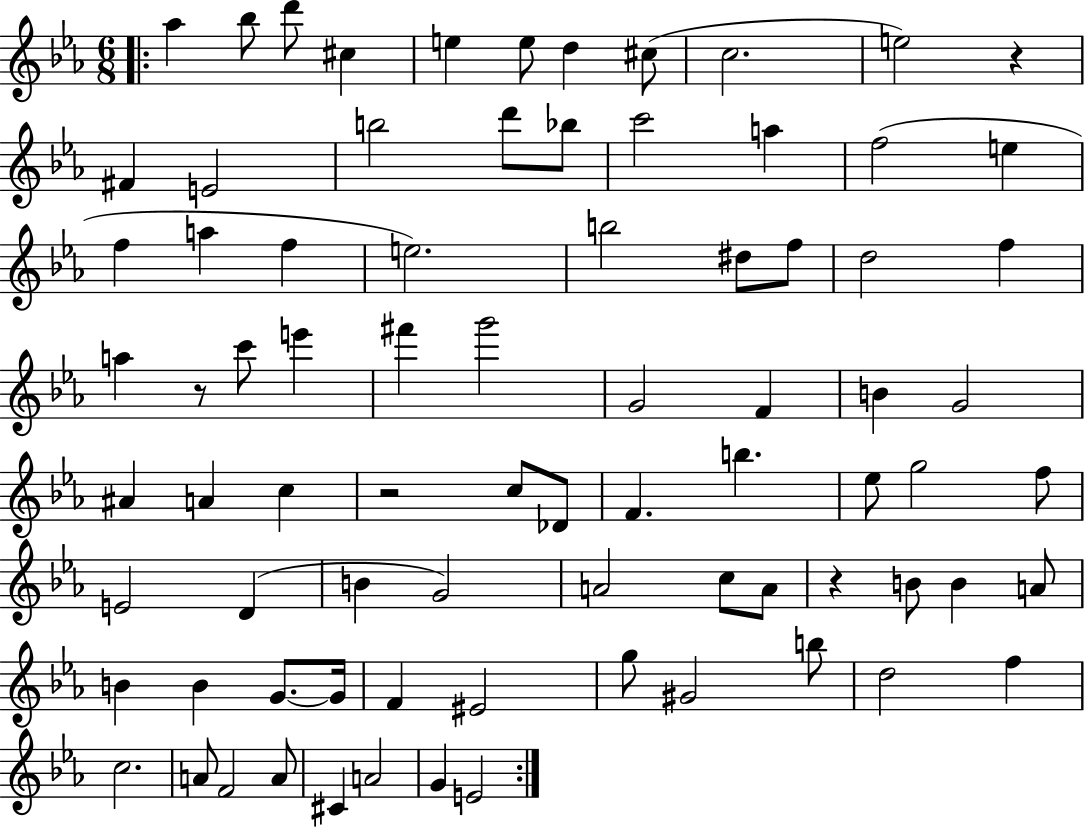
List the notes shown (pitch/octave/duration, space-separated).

Ab5/q Bb5/e D6/e C#5/q E5/q E5/e D5/q C#5/e C5/h. E5/h R/q F#4/q E4/h B5/h D6/e Bb5/e C6/h A5/q F5/h E5/q F5/q A5/q F5/q E5/h. B5/h D#5/e F5/e D5/h F5/q A5/q R/e C6/e E6/q F#6/q G6/h G4/h F4/q B4/q G4/h A#4/q A4/q C5/q R/h C5/e Db4/e F4/q. B5/q. Eb5/e G5/h F5/e E4/h D4/q B4/q G4/h A4/h C5/e A4/e R/q B4/e B4/q A4/e B4/q B4/q G4/e. G4/s F4/q E#4/h G5/e G#4/h B5/e D5/h F5/q C5/h. A4/e F4/h A4/e C#4/q A4/h G4/q E4/h